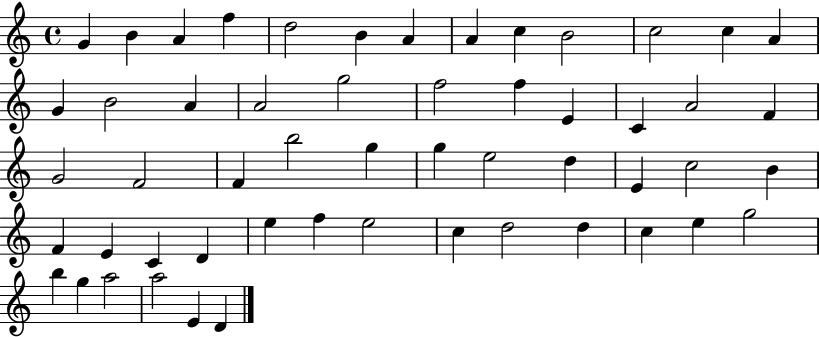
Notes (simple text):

G4/q B4/q A4/q F5/q D5/h B4/q A4/q A4/q C5/q B4/h C5/h C5/q A4/q G4/q B4/h A4/q A4/h G5/h F5/h F5/q E4/q C4/q A4/h F4/q G4/h F4/h F4/q B5/h G5/q G5/q E5/h D5/q E4/q C5/h B4/q F4/q E4/q C4/q D4/q E5/q F5/q E5/h C5/q D5/h D5/q C5/q E5/q G5/h B5/q G5/q A5/h A5/h E4/q D4/q